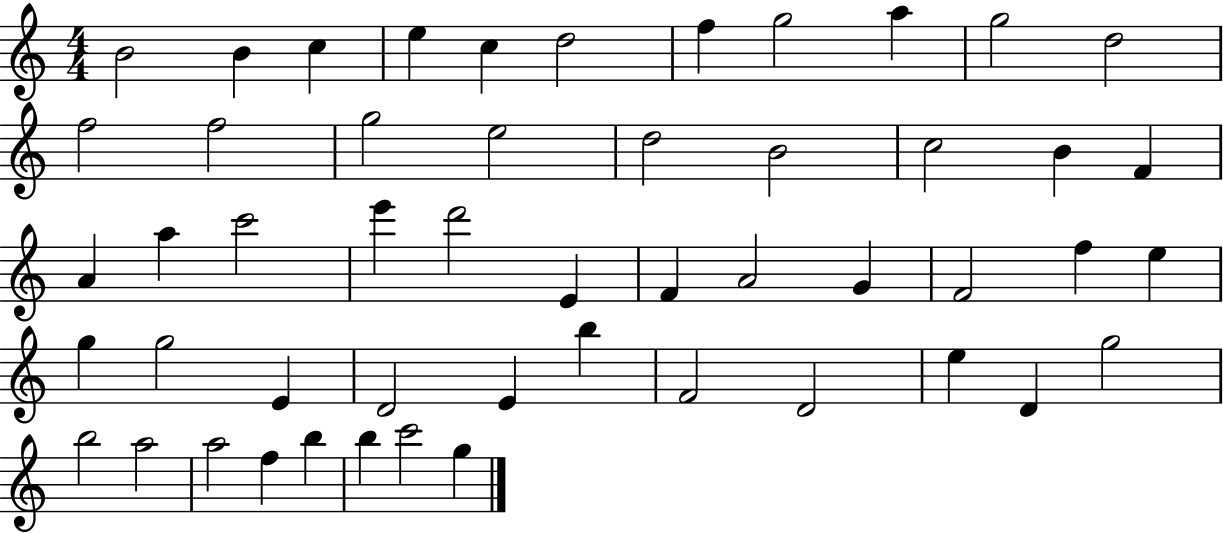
X:1
T:
M:4/4
L:1/8
K:C
B4 B2 c2 | e2 c2 d4 | f2 g4 a2 | g4 d4 |
f4 f4 | g4 e4 | d4 B4 | c4 B2 F2 |
A2 a2 c'4 | e'2 d'4 E2 | F2 A4 G2 | F4 f2 e2 |
g2 g4 E2 | D4 E2 b2 | F4 D4 | e2 D2 g4 |
b4 a4 | a4 f2 b2 | b2 c'4 g2 |]